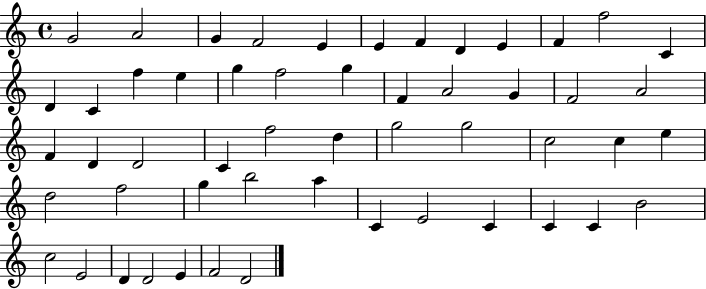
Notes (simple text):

G4/h A4/h G4/q F4/h E4/q E4/q F4/q D4/q E4/q F4/q F5/h C4/q D4/q C4/q F5/q E5/q G5/q F5/h G5/q F4/q A4/h G4/q F4/h A4/h F4/q D4/q D4/h C4/q F5/h D5/q G5/h G5/h C5/h C5/q E5/q D5/h F5/h G5/q B5/h A5/q C4/q E4/h C4/q C4/q C4/q B4/h C5/h E4/h D4/q D4/h E4/q F4/h D4/h